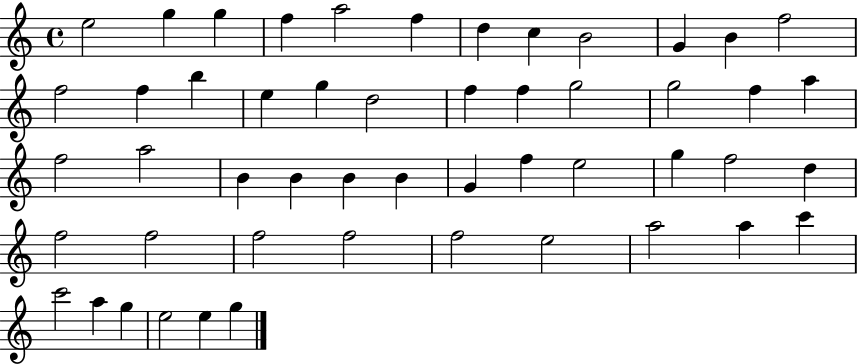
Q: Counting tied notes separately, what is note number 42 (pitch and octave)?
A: E5